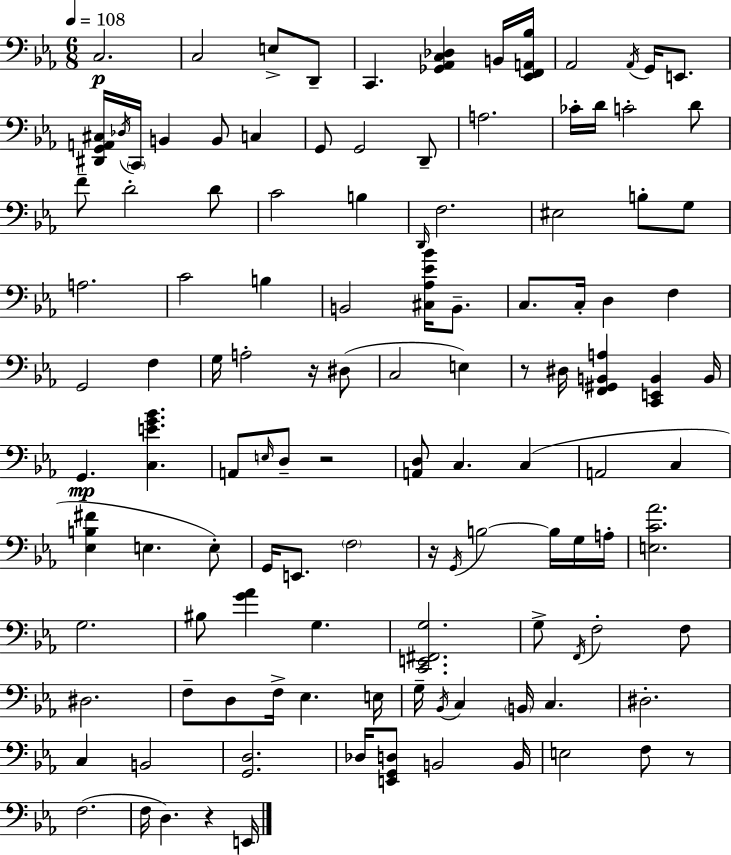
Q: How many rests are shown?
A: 6